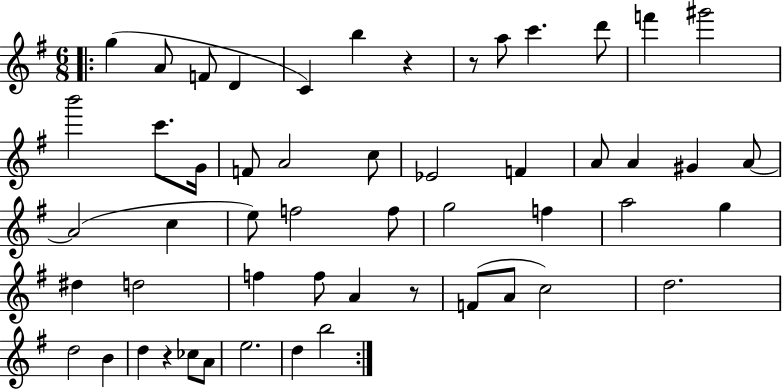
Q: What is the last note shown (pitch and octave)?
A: B5